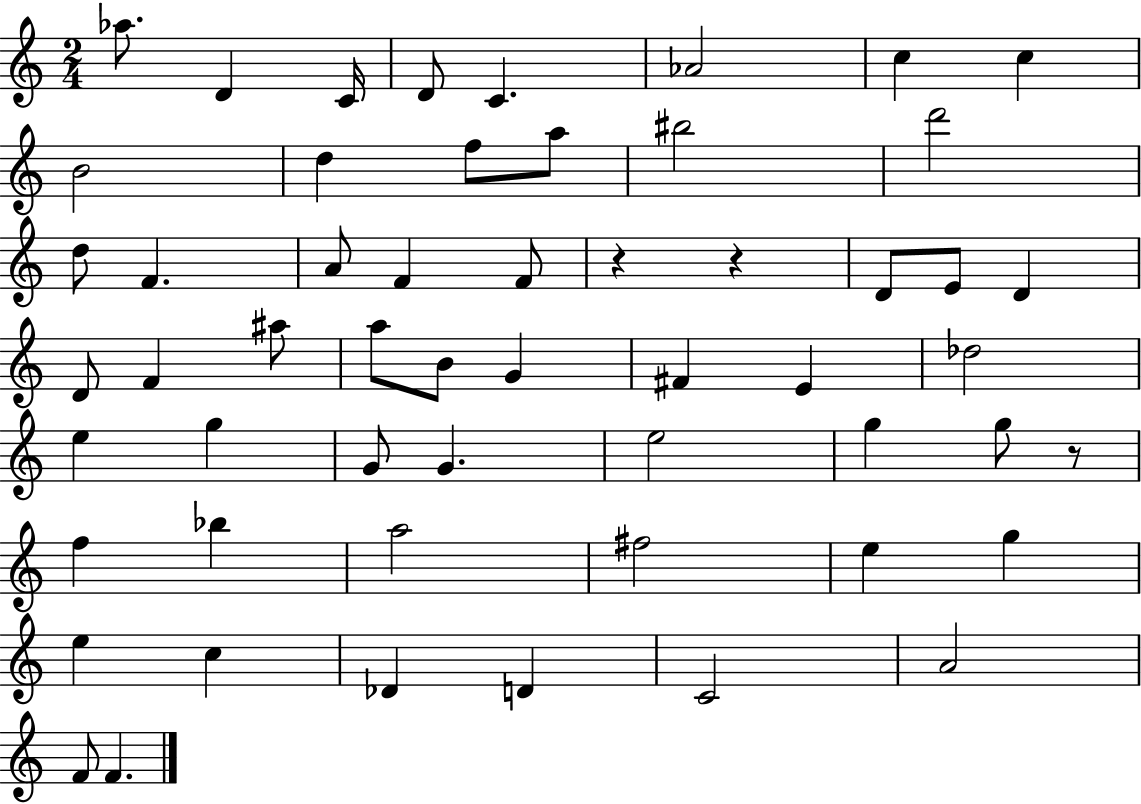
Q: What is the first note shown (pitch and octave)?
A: Ab5